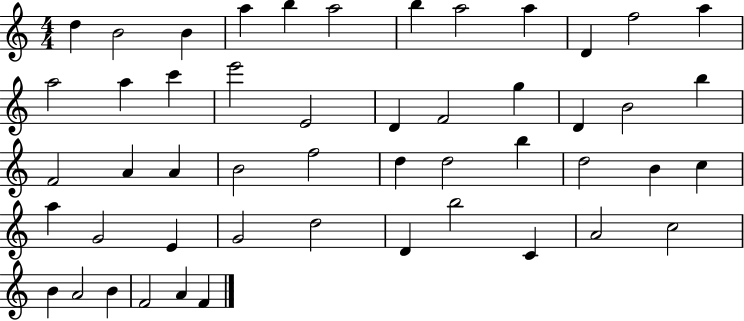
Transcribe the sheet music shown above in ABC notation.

X:1
T:
M:4/4
L:1/8
K:C
d2 B4 B2 | a2 b2 a4 | b2 a4 a2 | D2 f4 a2 |
a4 a2 c'2 | e'4 E4 | D2 F4 g2 | D2 B4 b2 |
F4 A2 A2 | B4 f4 | d2 d4 b2 | d4 B2 c2 |
a2 G4 E2 | G4 d4 | D2 b4 C2 | A4 c4 |
B2 A4 B2 | F4 A2 F2 |]